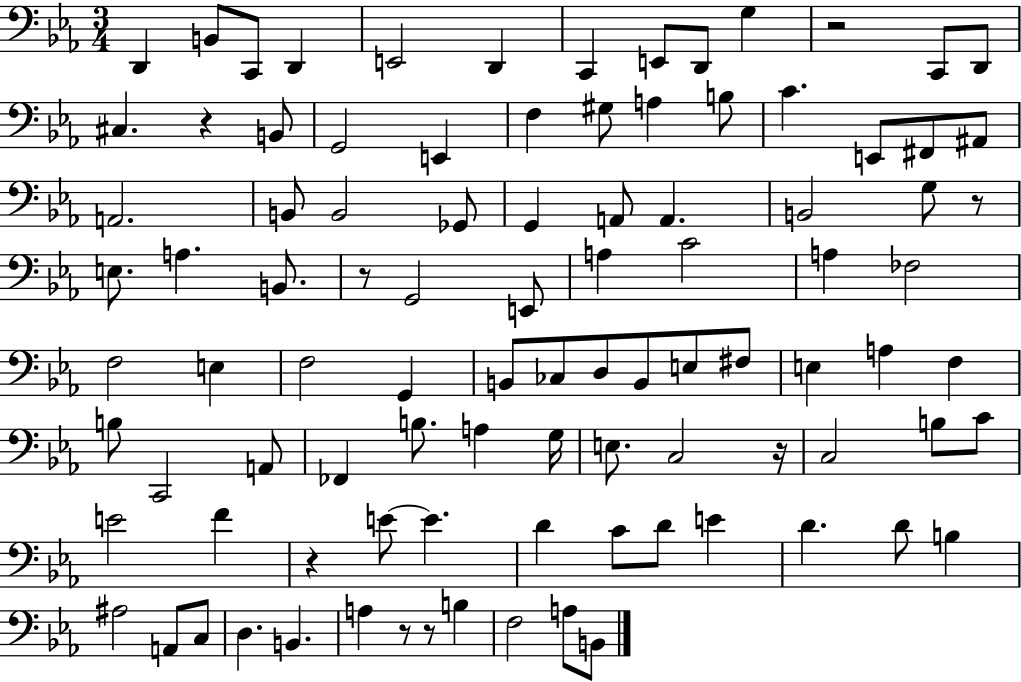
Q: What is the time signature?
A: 3/4